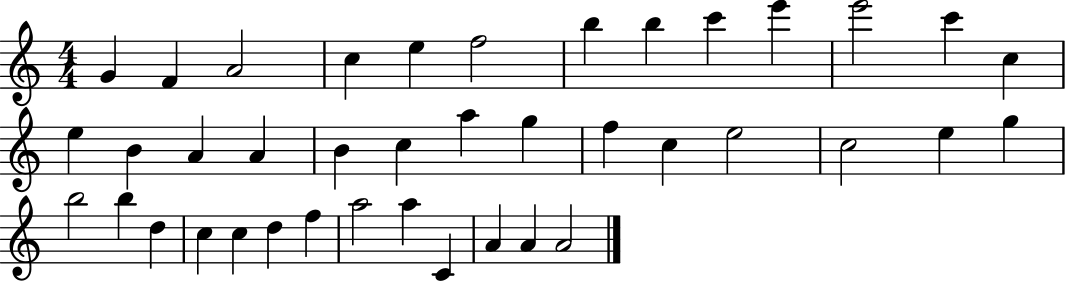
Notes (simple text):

G4/q F4/q A4/h C5/q E5/q F5/h B5/q B5/q C6/q E6/q E6/h C6/q C5/q E5/q B4/q A4/q A4/q B4/q C5/q A5/q G5/q F5/q C5/q E5/h C5/h E5/q G5/q B5/h B5/q D5/q C5/q C5/q D5/q F5/q A5/h A5/q C4/q A4/q A4/q A4/h